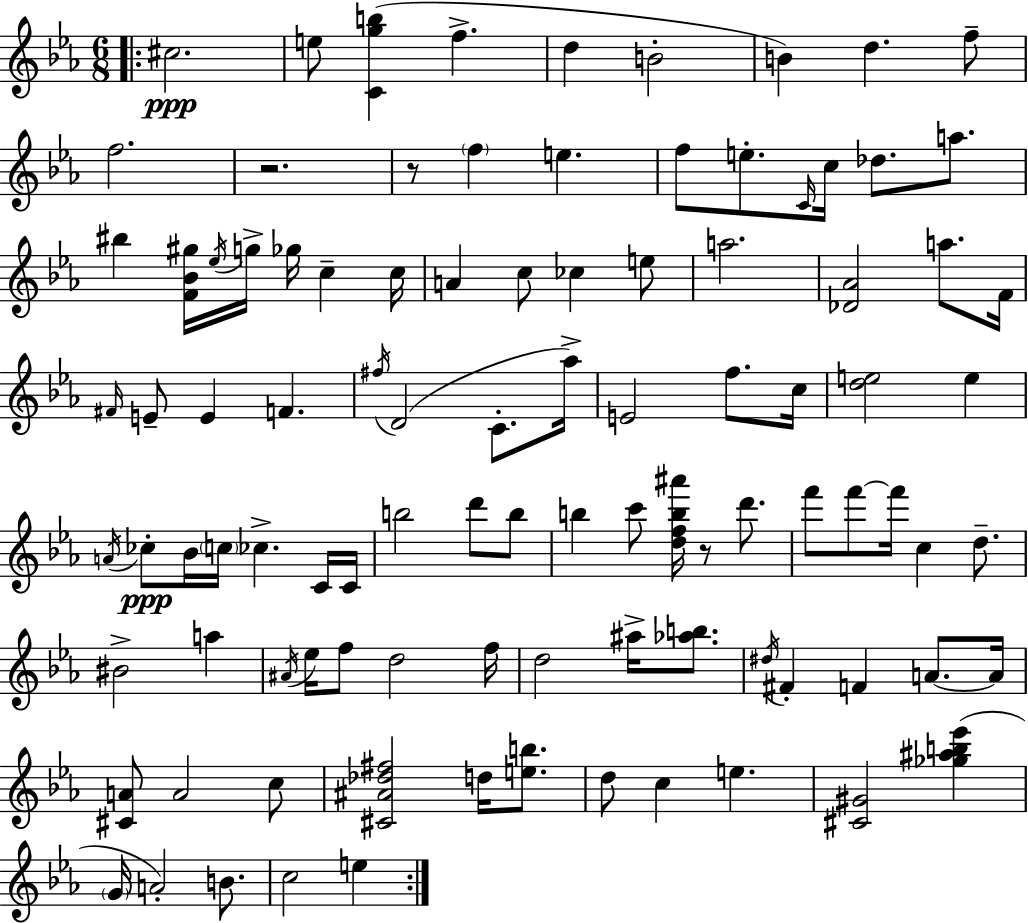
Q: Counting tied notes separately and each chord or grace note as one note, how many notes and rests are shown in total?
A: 99